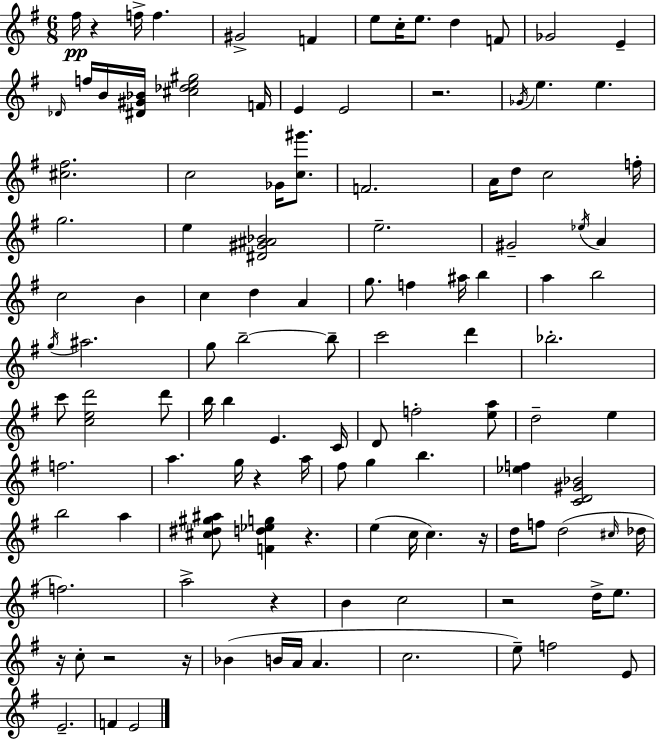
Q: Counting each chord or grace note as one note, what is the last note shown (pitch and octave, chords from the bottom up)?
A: E4